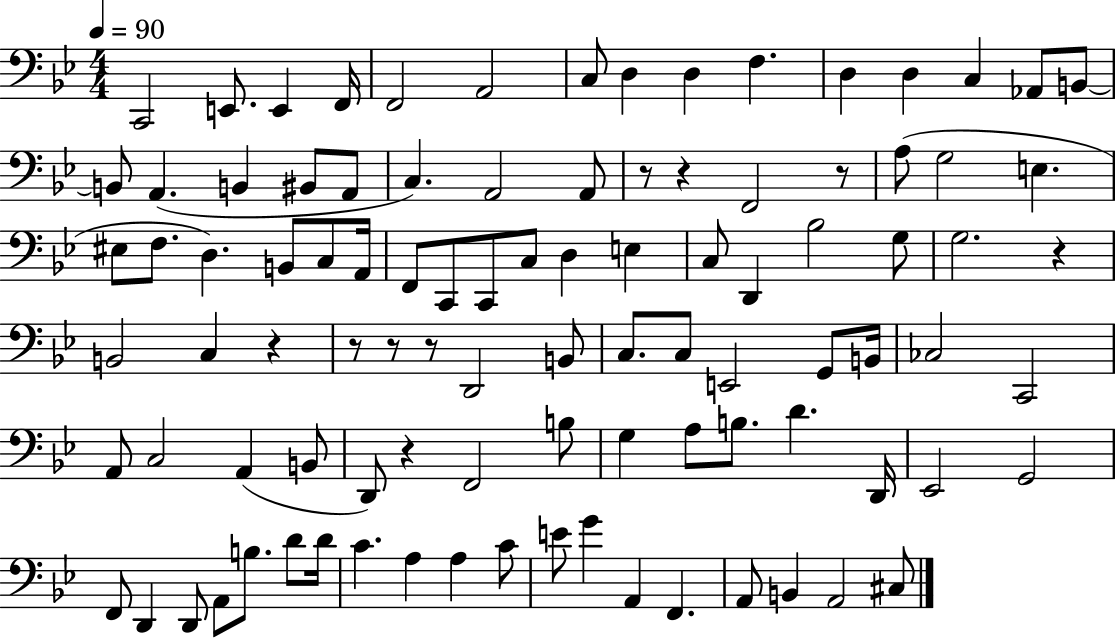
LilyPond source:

{
  \clef bass
  \numericTimeSignature
  \time 4/4
  \key bes \major
  \tempo 4 = 90
  c,2 e,8. e,4 f,16 | f,2 a,2 | c8 d4 d4 f4. | d4 d4 c4 aes,8 b,8~ | \break b,8 a,4.( b,4 bis,8 a,8 | c4.) a,2 a,8 | r8 r4 f,2 r8 | a8( g2 e4. | \break eis8 f8. d4.) b,8 c8 a,16 | f,8 c,8 c,8 c8 d4 e4 | c8 d,4 bes2 g8 | g2. r4 | \break b,2 c4 r4 | r8 r8 r8 d,2 b,8 | c8. c8 e,2 g,8 b,16 | ces2 c,2 | \break a,8 c2 a,4( b,8 | d,8) r4 f,2 b8 | g4 a8 b8. d'4. d,16 | ees,2 g,2 | \break f,8 d,4 d,8 a,8 b8. d'8 d'16 | c'4. a4 a4 c'8 | e'8 g'4 a,4 f,4. | a,8 b,4 a,2 cis8 | \break \bar "|."
}